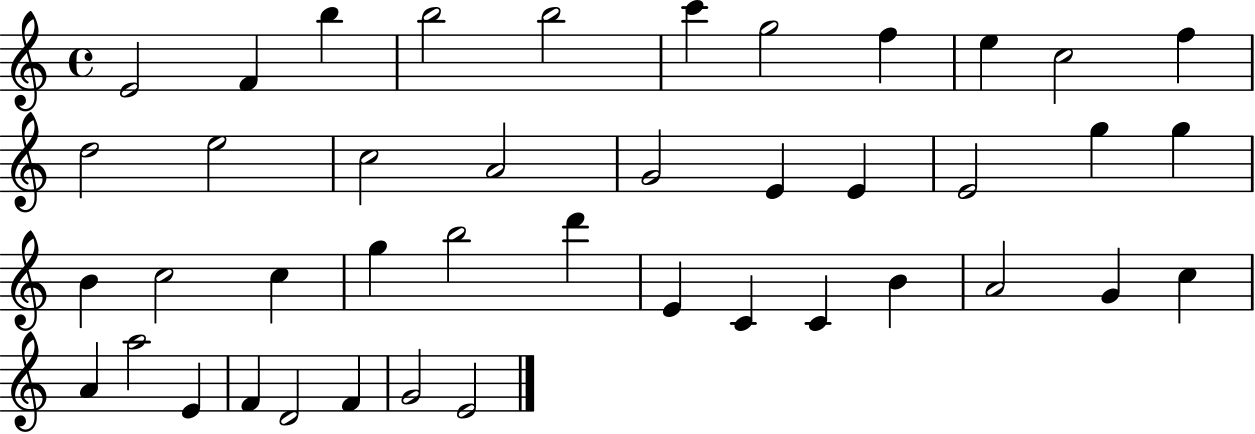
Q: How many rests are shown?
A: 0